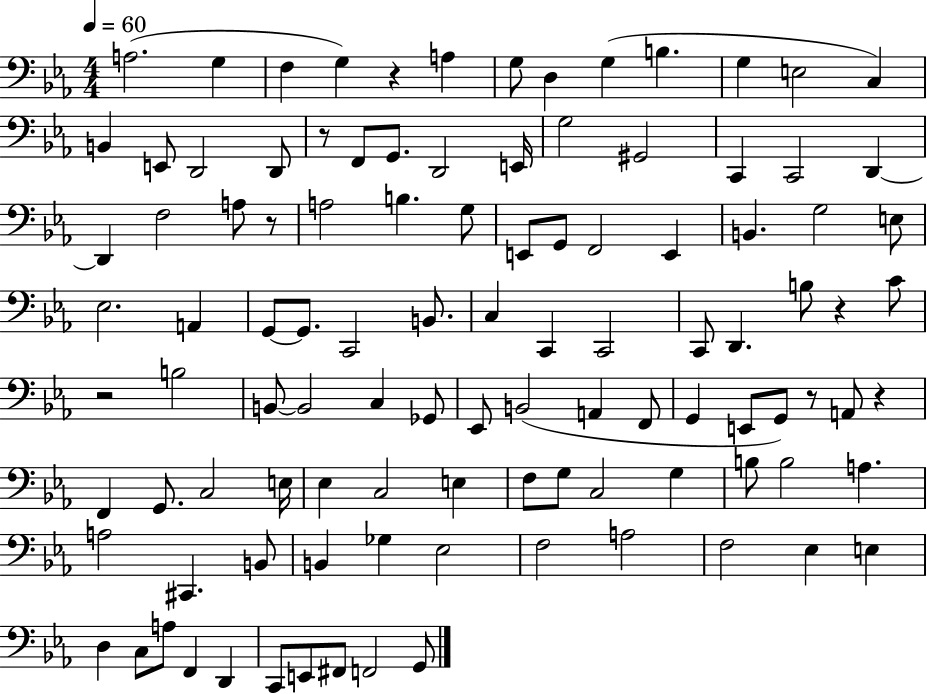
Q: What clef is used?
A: bass